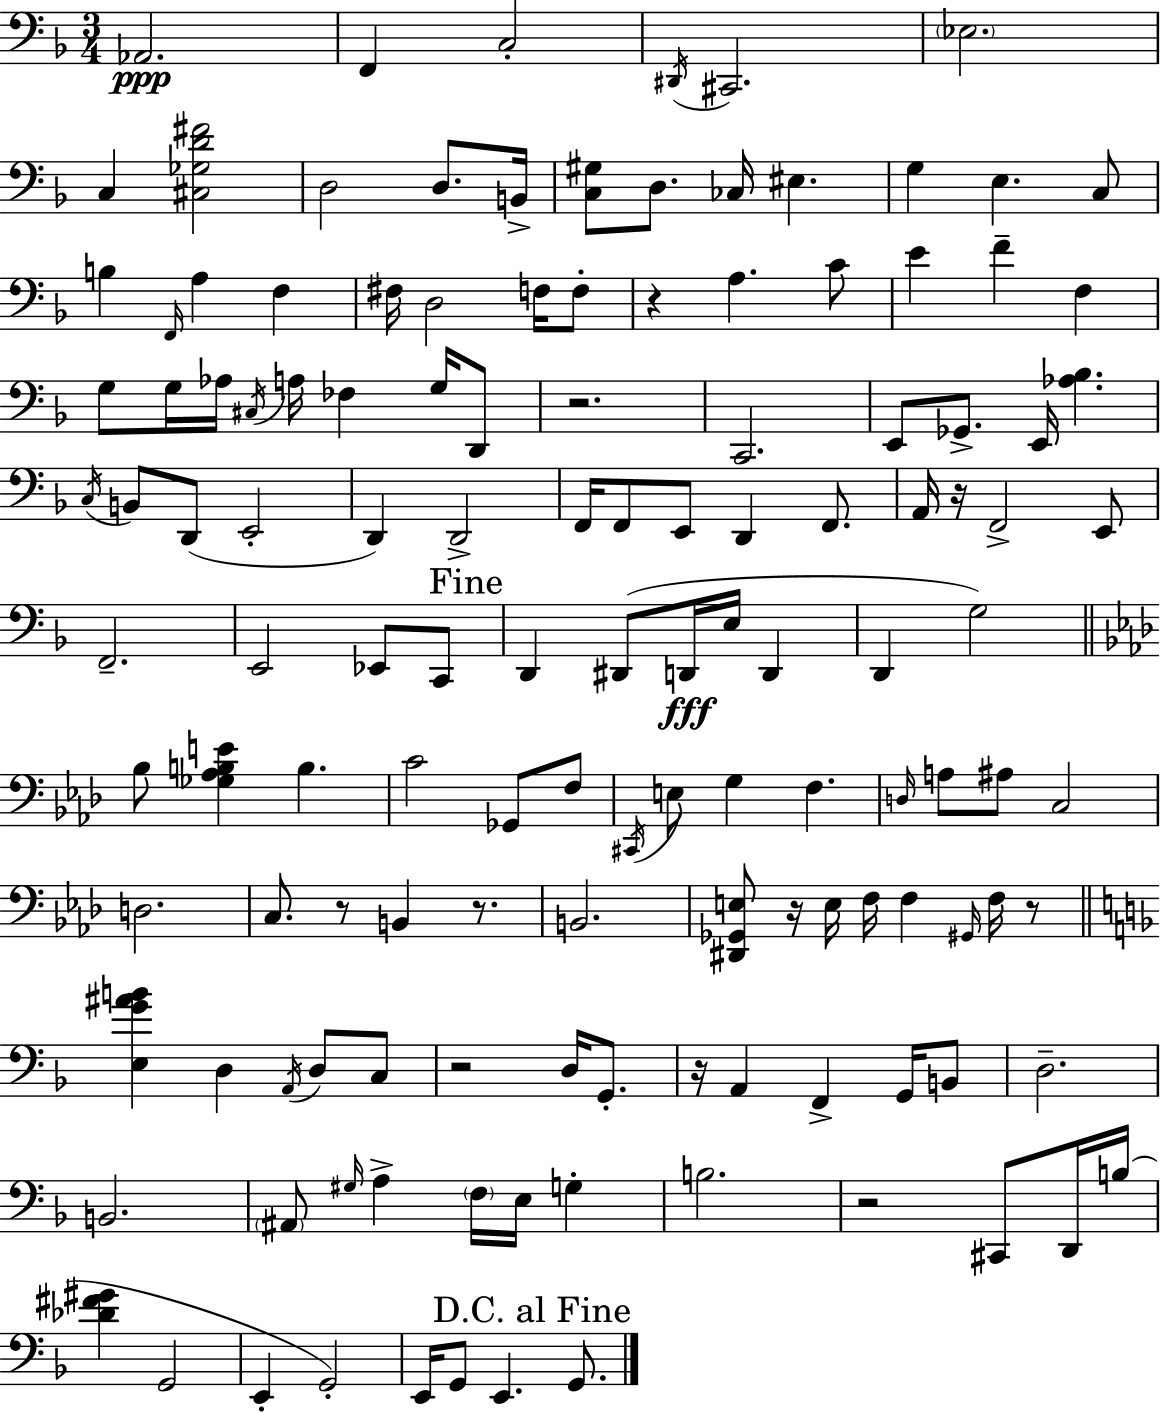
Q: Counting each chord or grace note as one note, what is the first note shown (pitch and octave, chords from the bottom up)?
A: Ab2